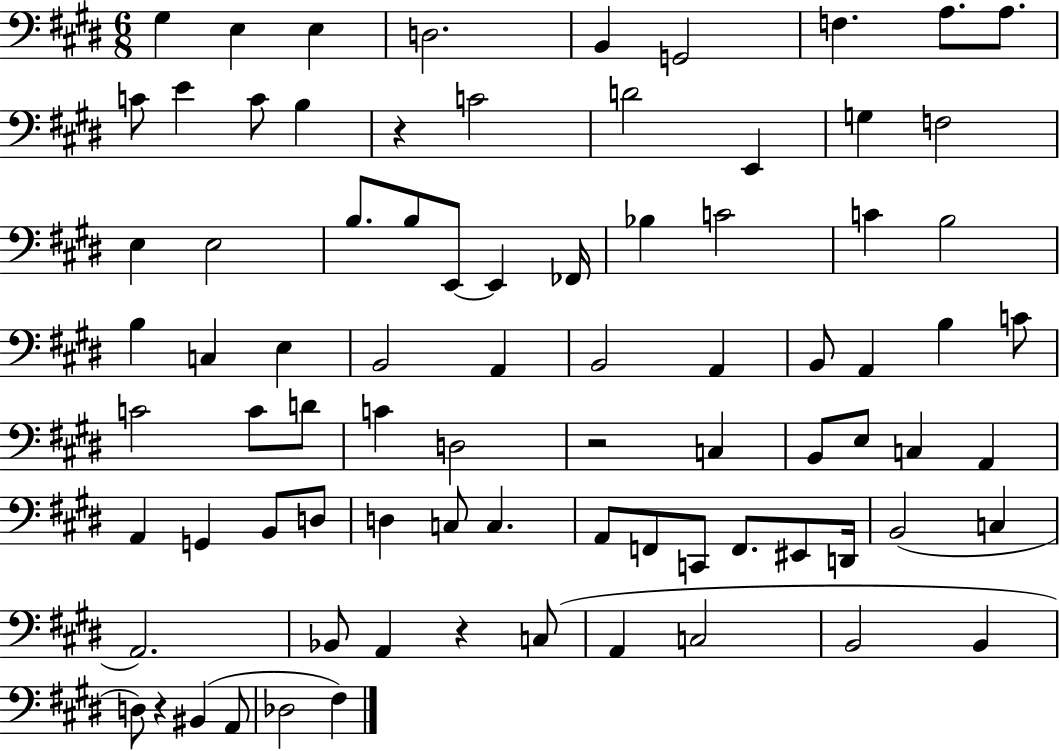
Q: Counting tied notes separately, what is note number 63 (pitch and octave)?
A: D2